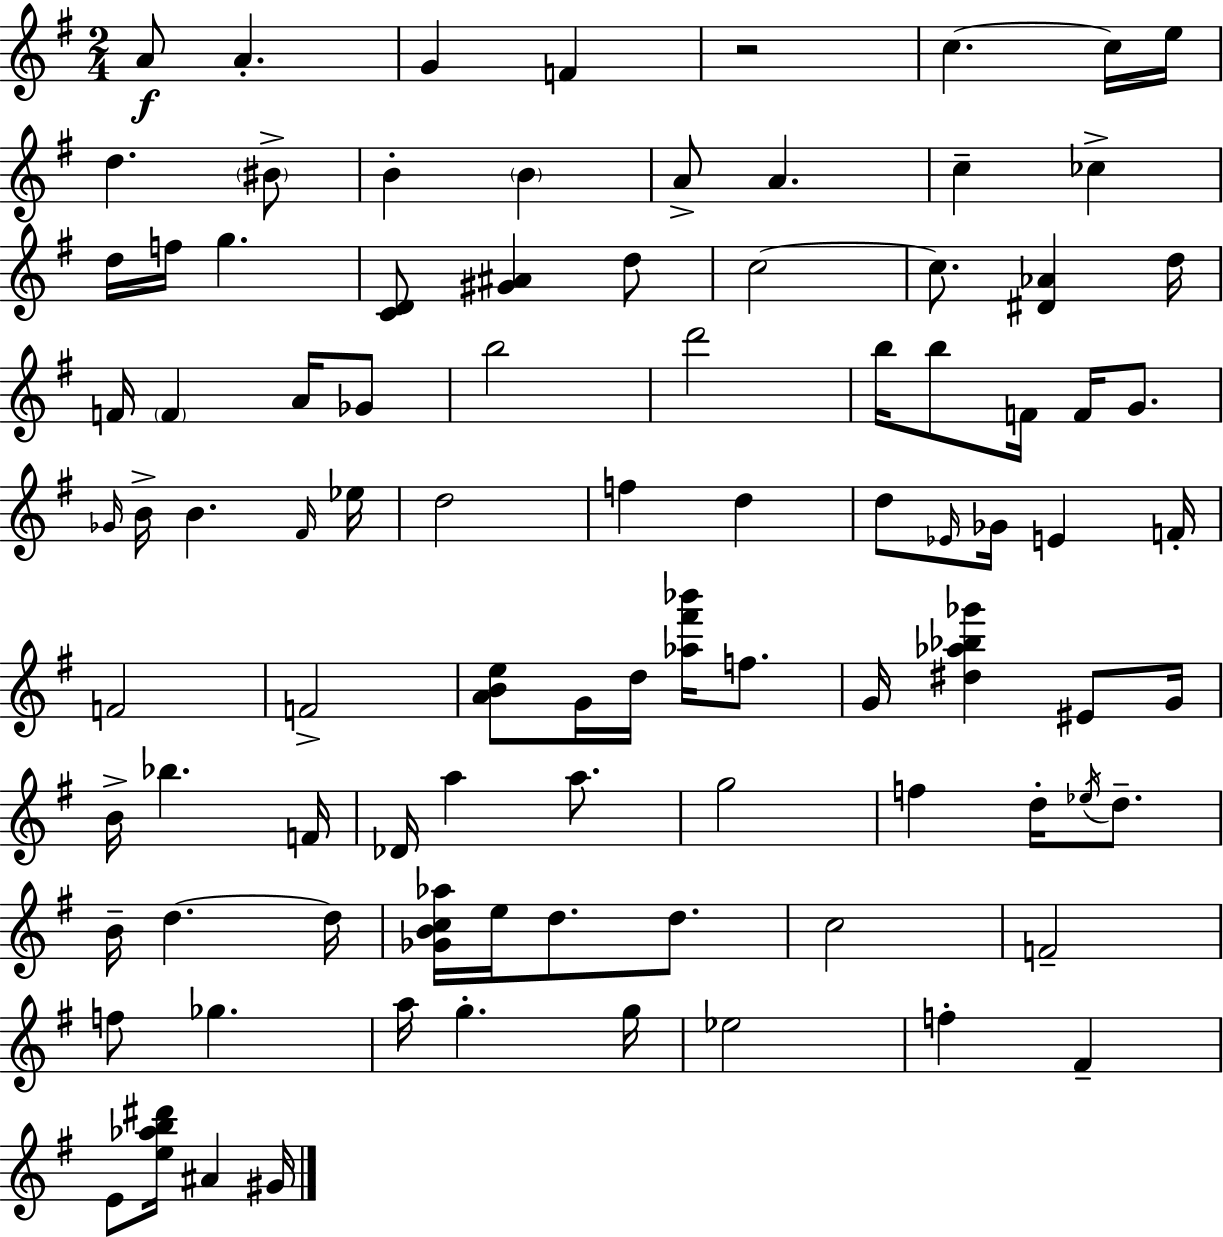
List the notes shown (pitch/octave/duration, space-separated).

A4/e A4/q. G4/q F4/q R/h C5/q. C5/s E5/s D5/q. B#4/e B4/q B4/q A4/e A4/q. C5/q Cb5/q D5/s F5/s G5/q. [C4,D4]/e [G#4,A#4]/q D5/e C5/h C5/e. [D#4,Ab4]/q D5/s F4/s F4/q A4/s Gb4/e B5/h D6/h B5/s B5/e F4/s F4/s G4/e. {Gb4/s} B4/s B4/q. {F#4/s} Eb5/s D5/h F5/q D5/q D5/e {Eb4/s} Gb4/s E4/q F4/s F4/h F4/h [A4,B4,E5]/e G4/s D5/s [Ab5,F#6,Bb6]/s F5/e. G4/s [D#5,Ab5,Bb5,Gb6]/q E#4/e G4/s B4/s Bb5/q. F4/s Db4/s A5/q A5/e. G5/h F5/q D5/s {Eb5/s} D5/e. B4/s D5/q. D5/s [Gb4,B4,C5,Ab5]/s E5/s D5/e. D5/e. C5/h F4/h F5/e Gb5/q. A5/s G5/q. G5/s Eb5/h F5/q F#4/q E4/e [E5,Ab5,B5,D#6]/s A#4/q G#4/s